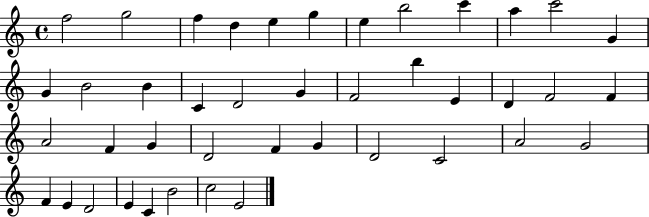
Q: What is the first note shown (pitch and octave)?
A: F5